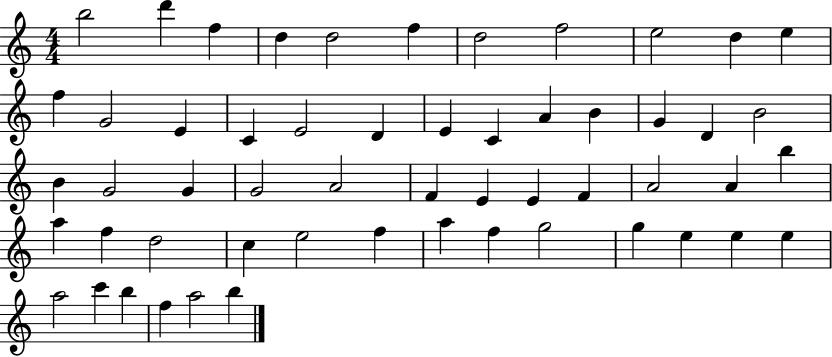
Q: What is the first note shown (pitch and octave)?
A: B5